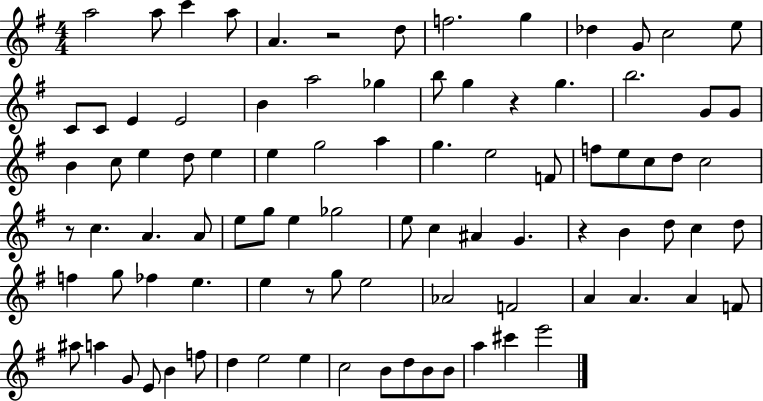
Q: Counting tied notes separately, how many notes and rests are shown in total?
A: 91